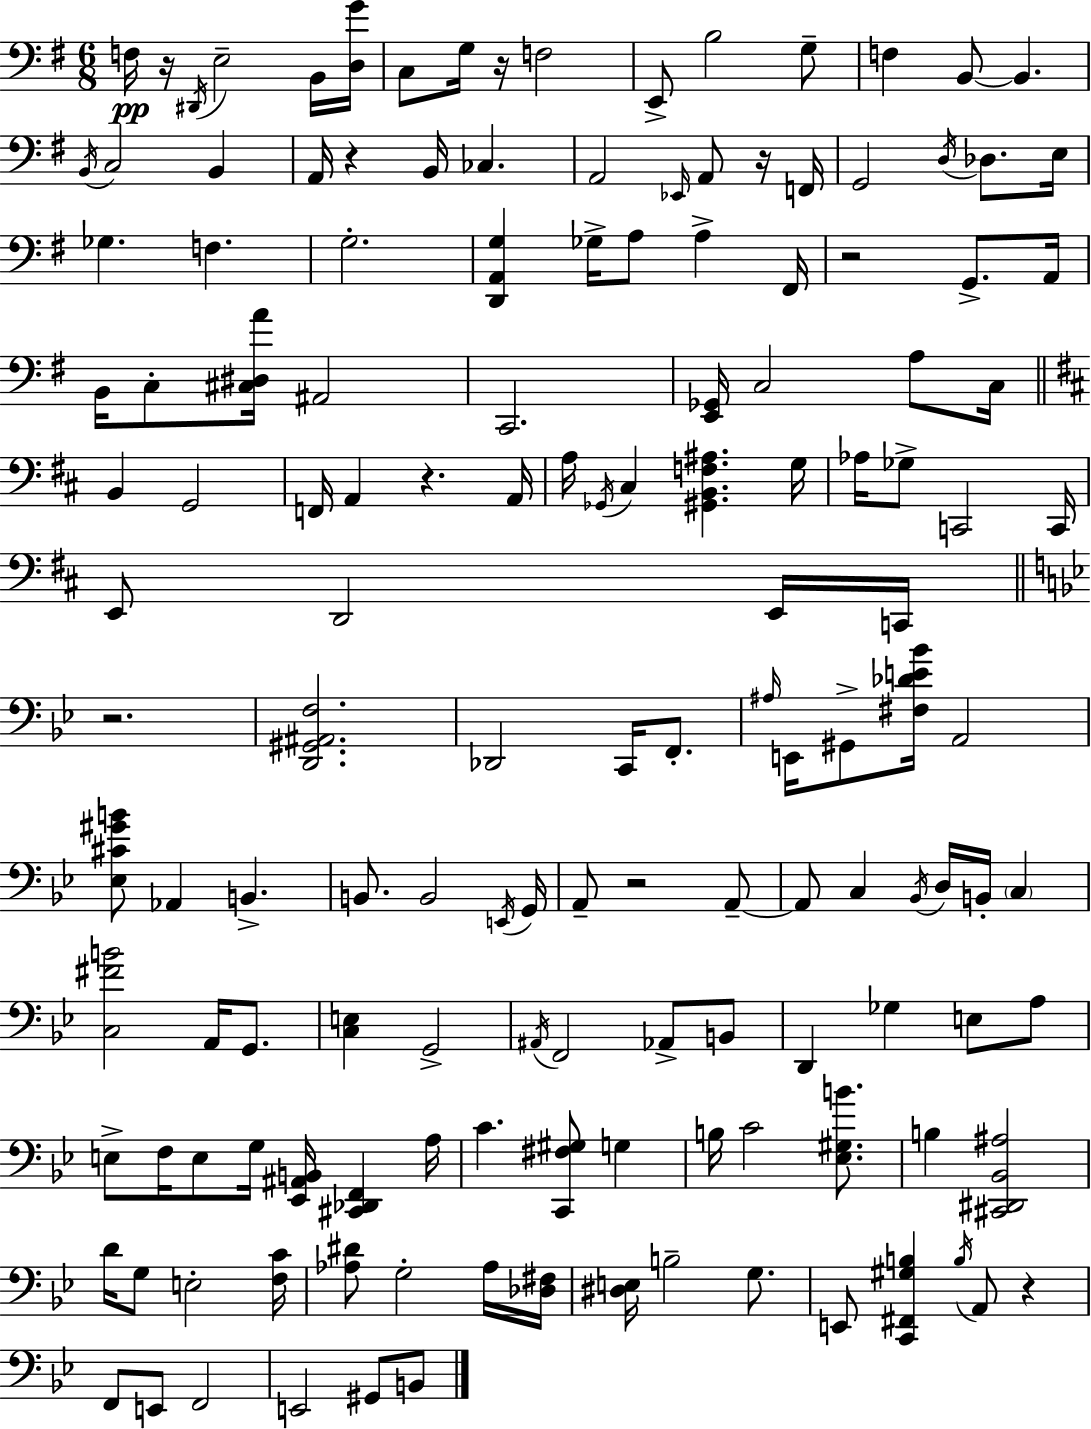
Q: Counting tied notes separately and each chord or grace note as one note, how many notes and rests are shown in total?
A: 147